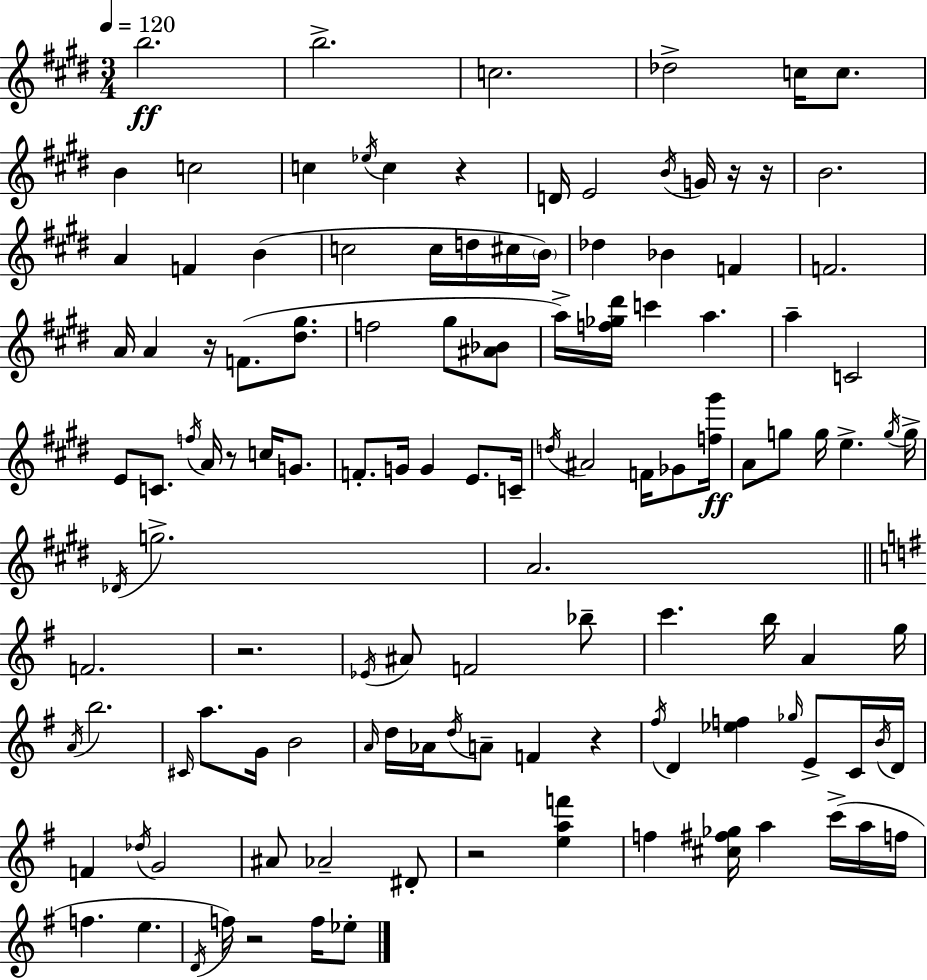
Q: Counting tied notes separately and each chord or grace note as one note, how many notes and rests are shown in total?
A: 123